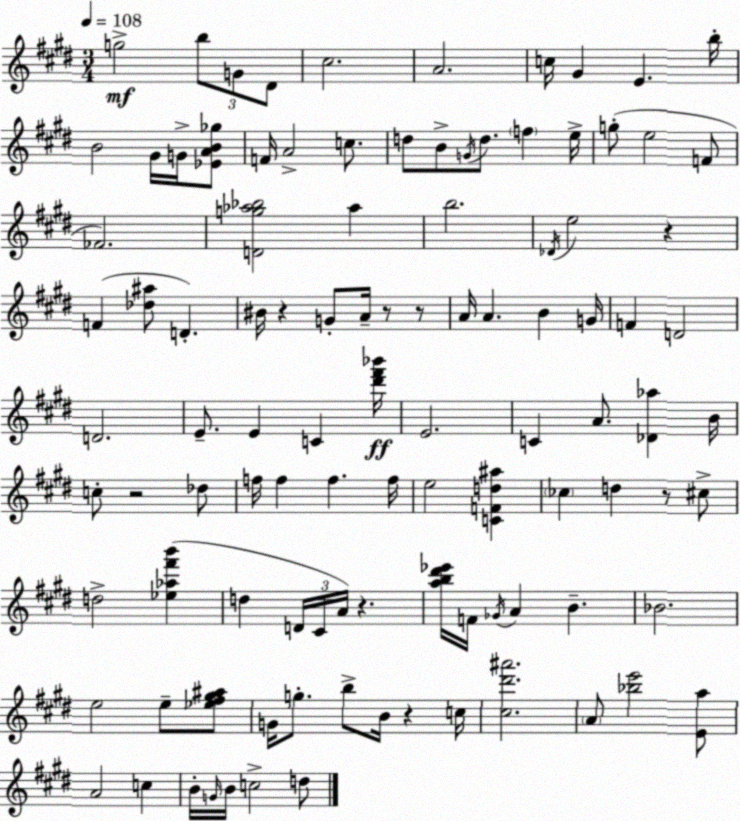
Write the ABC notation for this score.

X:1
T:
M:3/4
L:1/8
Q:1/4=108
K:E
!mf!!accent!=g4 (3b =G D | c6 | A6 | =c/2 G2 E3 .b/2 |
B4 G/2 !accent!=G/2 [_EAB_g] | =F/2 !accent!A4 =c3/2 | =d !accent!B {/=G/2} =d3/2 =f2 !accent!e/2 | (.=g e4 =F |
_F6) | [=D=g_a_b]4 _a2 | b6 | {/_D/2} e4 z2 |
(=F2 [_d^a] .=D3) | ^B/2 z2 .=G !tenuto!A/2 z z | A/2 A3 B2 =G/2 | =F2 =D4 |
=D6 | !tenuto!E3/2 E2 =C2 !ff![d'f'_b']/2 | E6 | =C2 A3/2 [_D_a]2 B/2 |
.=c z4 _d | =f/2 =f2 =f3 =f/2 | e4 [=C=F=d^a]2 | _c2 =d2 z !accent!^c |
!accent!=d4 ([_e_af'b']2 | =d2 (3=D/2 C/2 A/2) z3 | [abd'_e']/2 =F/2 {/_G/2} A2 !tenuto!B3 | _B6 |
e4 !tenuto!e [_efg^a] | =G/2 .=g3/2 !accent!b B/2 z2 =c/2 | [cd'^a']6 | A [_be']4 [Ea] |
A4 =c2 | .B/2 {=G/2} B/2 !accent!=c4 =d |]